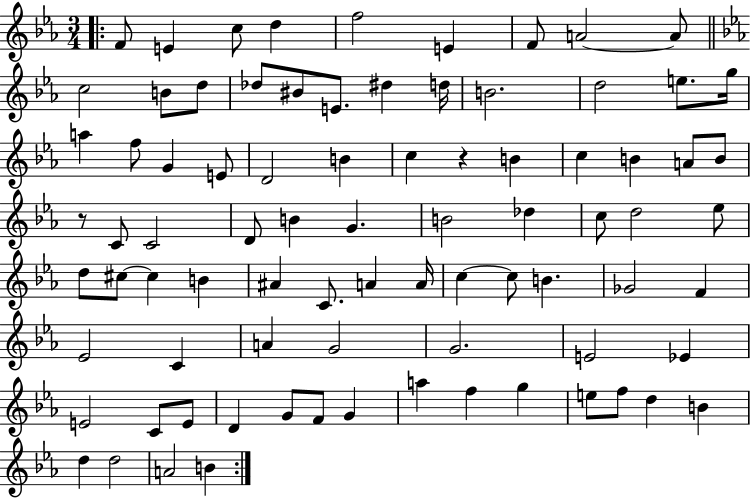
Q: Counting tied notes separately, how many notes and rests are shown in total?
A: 83